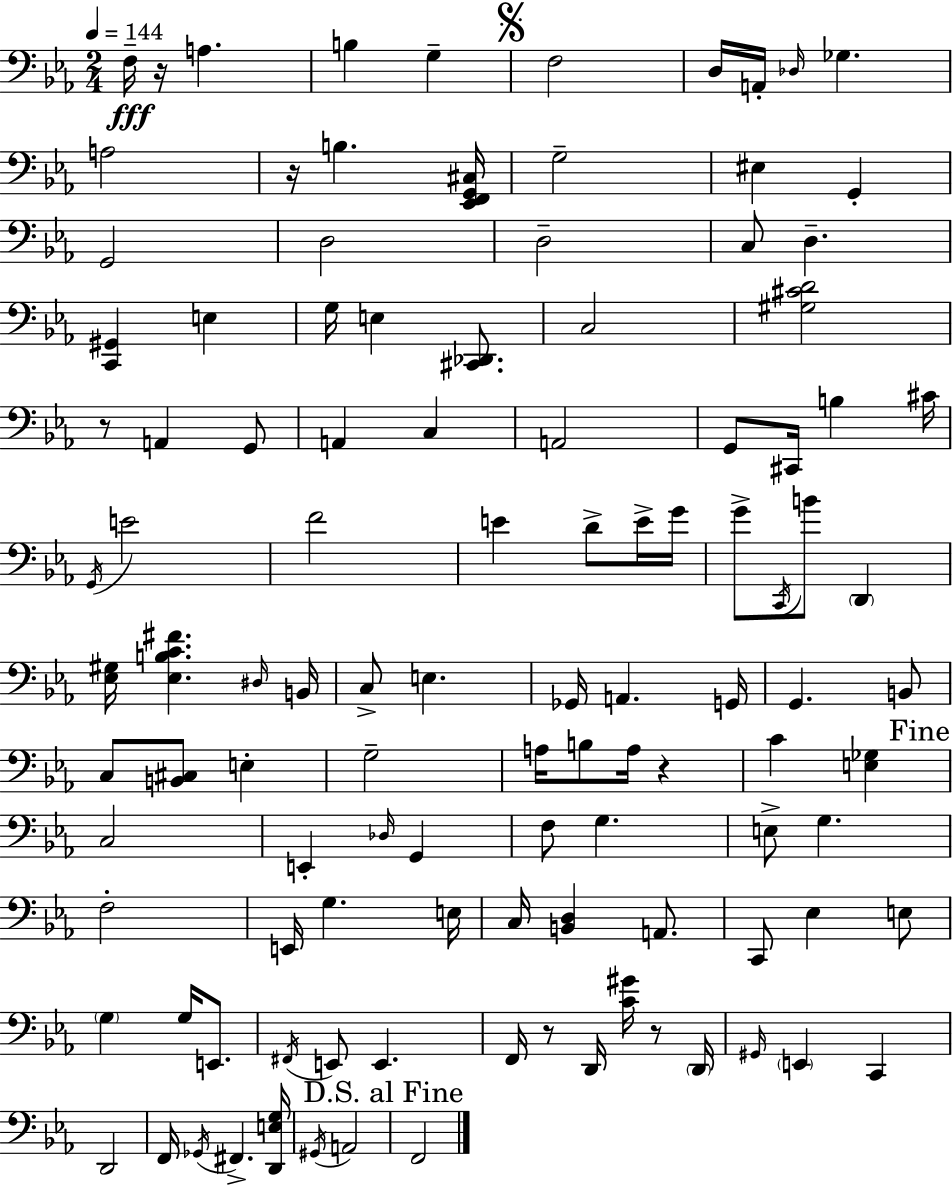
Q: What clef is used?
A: bass